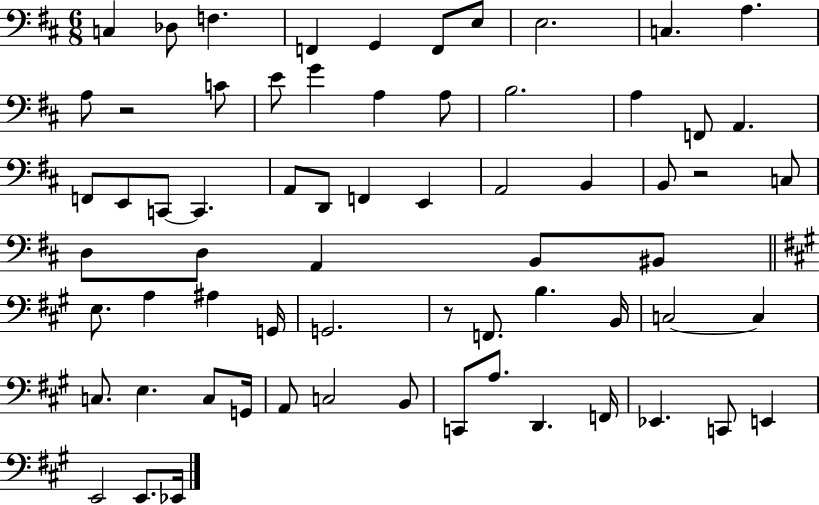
C3/q Db3/e F3/q. F2/q G2/q F2/e E3/e E3/h. C3/q. A3/q. A3/e R/h C4/e E4/e G4/q A3/q A3/e B3/h. A3/q F2/e A2/q. F2/e E2/e C2/e C2/q. A2/e D2/e F2/q E2/q A2/h B2/q B2/e R/h C3/e D3/e D3/e A2/q B2/e B#2/e E3/e. A3/q A#3/q G2/s G2/h. R/e F2/e. B3/q. B2/s C3/h C3/q C3/e. E3/q. C3/e G2/s A2/e C3/h B2/e C2/e A3/e. D2/q. F2/s Eb2/q. C2/e E2/q E2/h E2/e. Eb2/s